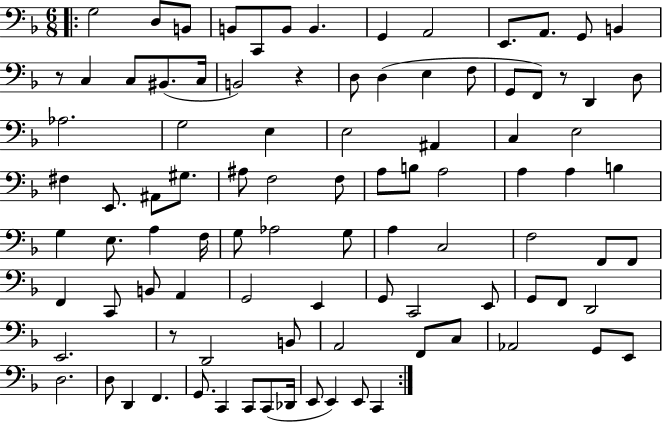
{
  \clef bass
  \numericTimeSignature
  \time 6/8
  \key f \major
  \repeat volta 2 { \bar ".|:" g2 d8 b,8 | b,8 c,8 b,8 b,4. | g,4 a,2 | e,8. a,8. g,8 b,4 | \break r8 c4 c8 bis,8.( c16 | b,2) r4 | d8 d4( e4 f8 | g,8 f,8) r8 d,4 d8 | \break aes2. | g2 e4 | e2 ais,4 | c4 e2 | \break fis4 e,8. ais,8 gis8. | ais8 f2 f8 | a8 b8 a2 | a4 a4 b4 | \break g4 e8. a4 f16 | g8 aes2 g8 | a4 c2 | f2 f,8 f,8 | \break f,4 c,8 b,8 a,4 | g,2 e,4 | g,8 c,2 e,8 | g,8 f,8 d,2 | \break e,2. | r8 d,2 b,8 | a,2 f,8 c8 | aes,2 g,8 e,8 | \break d2. | d8 d,4 f,4. | g,8. c,4 c,8 c,8( des,16 | e,8 e,4) e,8 c,4 | \break }
}